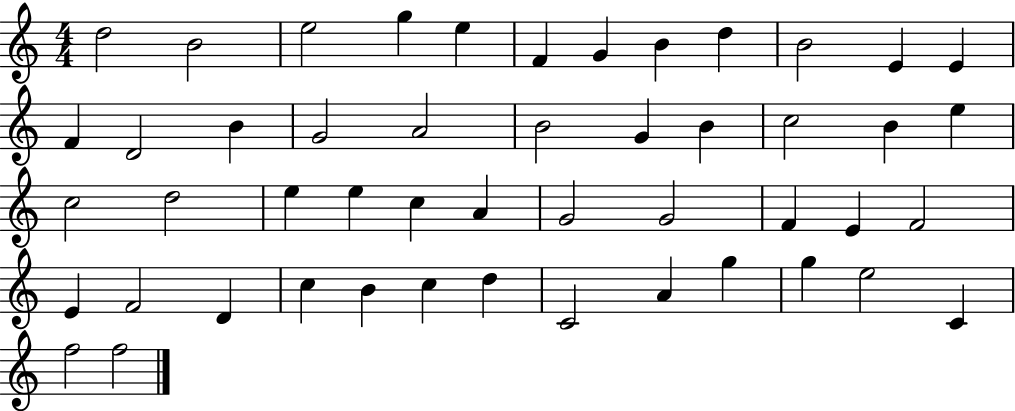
{
  \clef treble
  \numericTimeSignature
  \time 4/4
  \key c \major
  d''2 b'2 | e''2 g''4 e''4 | f'4 g'4 b'4 d''4 | b'2 e'4 e'4 | \break f'4 d'2 b'4 | g'2 a'2 | b'2 g'4 b'4 | c''2 b'4 e''4 | \break c''2 d''2 | e''4 e''4 c''4 a'4 | g'2 g'2 | f'4 e'4 f'2 | \break e'4 f'2 d'4 | c''4 b'4 c''4 d''4 | c'2 a'4 g''4 | g''4 e''2 c'4 | \break f''2 f''2 | \bar "|."
}